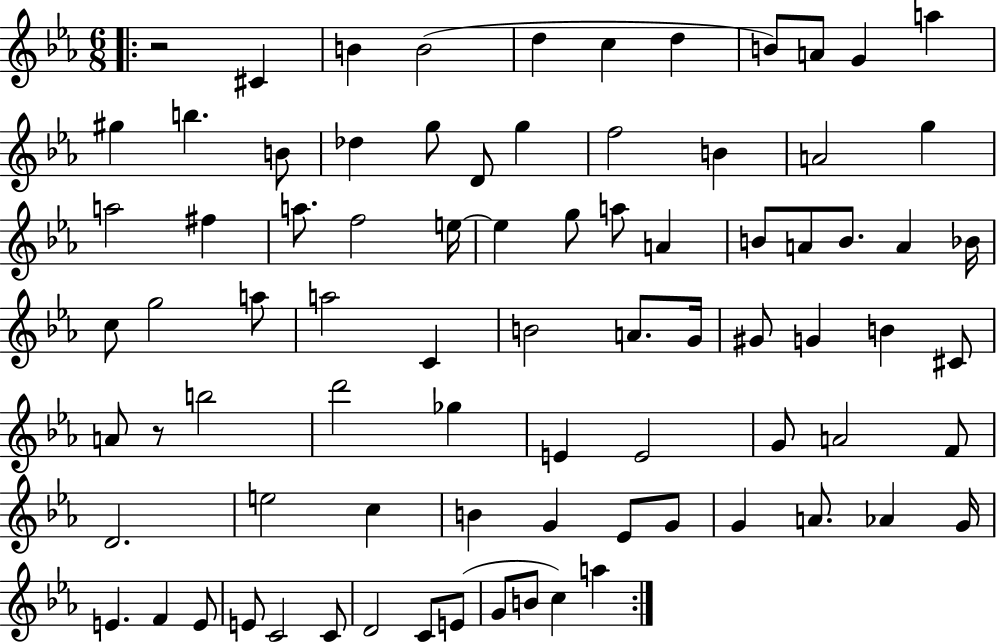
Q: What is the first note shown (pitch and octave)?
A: C#4